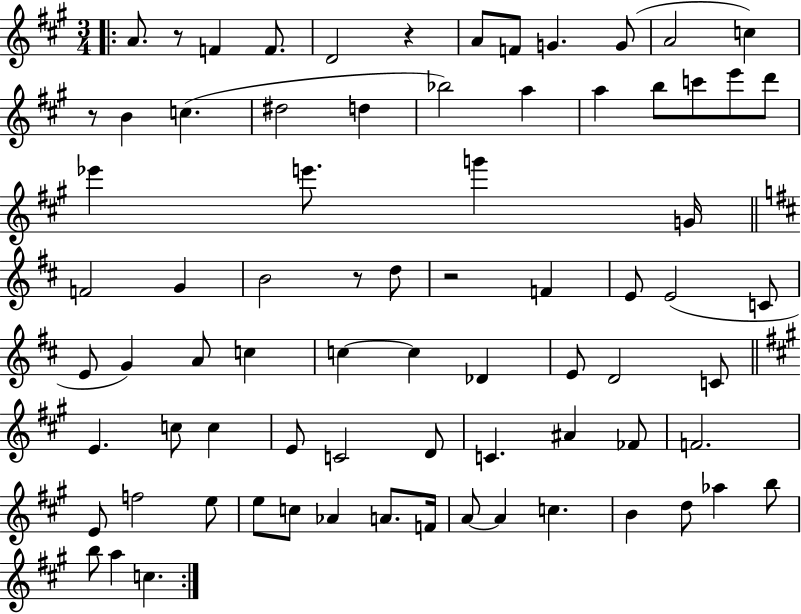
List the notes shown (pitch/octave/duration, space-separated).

A4/e. R/e F4/q F4/e. D4/h R/q A4/e F4/e G4/q. G4/e A4/h C5/q R/e B4/q C5/q. D#5/h D5/q Bb5/h A5/q A5/q B5/e C6/e E6/e D6/e Eb6/q E6/e. G6/q G4/s F4/h G4/q B4/h R/e D5/e R/h F4/q E4/e E4/h C4/e E4/e G4/q A4/e C5/q C5/q C5/q Db4/q E4/e D4/h C4/e E4/q. C5/e C5/q E4/e C4/h D4/e C4/q. A#4/q Fb4/e F4/h. E4/e F5/h E5/e E5/e C5/e Ab4/q A4/e. F4/s A4/e A4/q C5/q. B4/q D5/e Ab5/q B5/e B5/e A5/q C5/q.